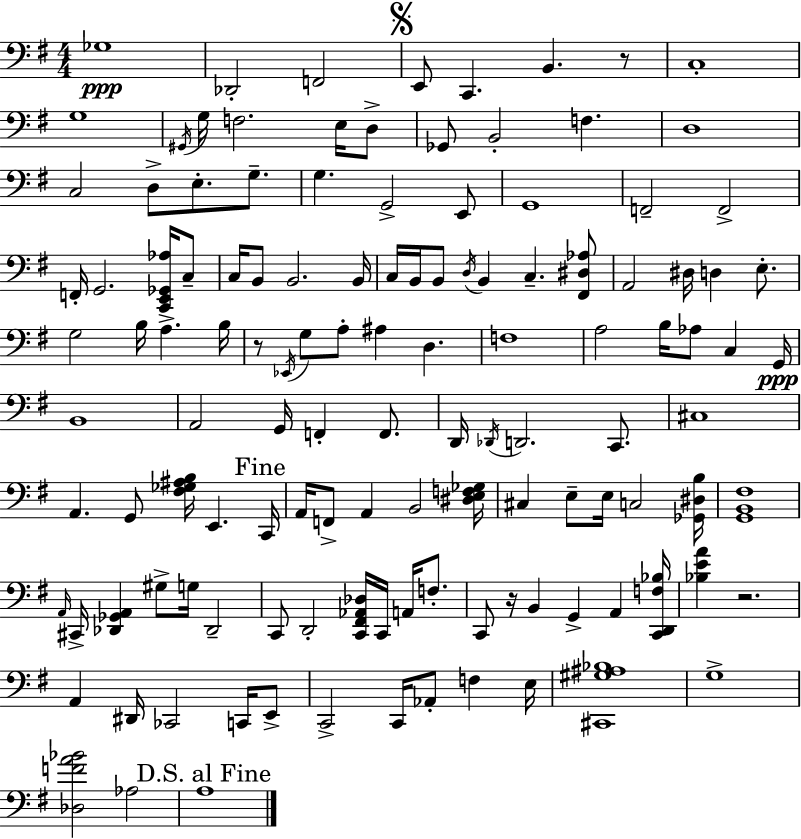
{
  \clef bass
  \numericTimeSignature
  \time 4/4
  \key g \major
  ges1\ppp | des,2-. f,2 | \mark \markup { \musicglyph "scripts.segno" } e,8 c,4. b,4. r8 | c1-. | \break g1 | \acciaccatura { gis,16 } g16 f2. e16 d8-> | ges,8 b,2-. f4. | d1 | \break c2 d8-> e8.-. g8.-- | g4. g,2-> e,8 | g,1 | f,2-- f,2-> | \break f,16-. g,2. <c, e, ges, aes>16 c8-- | c16 b,8 b,2. b,16 | c16 b,16 b,8 \acciaccatura { d16 } b,4 c4.-- <fis, dis aes>8 | a,2 dis16 d4 e8.-. | \break g2 b16 a4.-> b16 | r8 \acciaccatura { ees,16 } g8 a8-. ais4 d4. | f1 | a2 b16 aes8 c4 g,16\ppp | \break b,1 | a,2 g,16 f,4-. f,8. | d,16 \acciaccatura { des,16 } d,2. c,8. | cis1 | \break a,4. g,8 <fis ges ais b>16 e,4. c,16 | \once \override Score.RehearsalMark.break-visibility = #begin-of-line-invisible \once \override Score.RehearsalMark.self-alignment-X = #RIGHT \mark "Fine" a,16 f,8-> a,4 b,2 <dis e f ges>16 | cis4 e8-- e16 c2 <ges, dis b>16 | <g, b, fis>1 | \break \grace { a,16 } cis,16-> <des, ges, a,>4 gis8-> g16 des,2-- | c,8 d,2-. <c, fis, aes, des>16 c,16 a,16 f8.-. | c,8 r16 b,4 g,4-> a,4 <c, d, f bes>16 | <bes e' a'>4 r2. | \break a,4 dis,16 ces,2 c,16 e,8-> | c,2-> c,16 aes,8-. f4 e16 | <cis, gis ais bes>1 | g1-> | \break <des f' a' bes'>2 aes2 | a1 | \once \override Score.RehearsalMark.break-visibility = #begin-of-line-invisible \once \override Score.RehearsalMark.self-alignment-X = #RIGHT \mark "D.S. al Fine" \bar "|."
}